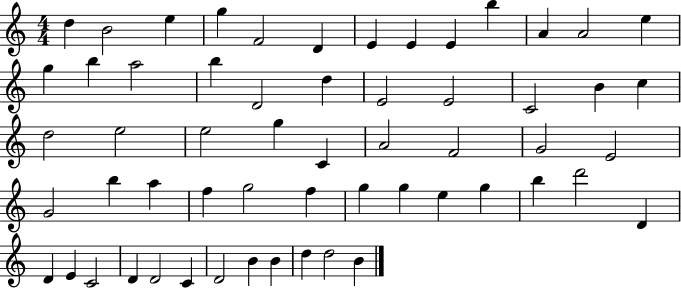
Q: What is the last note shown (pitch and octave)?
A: B4